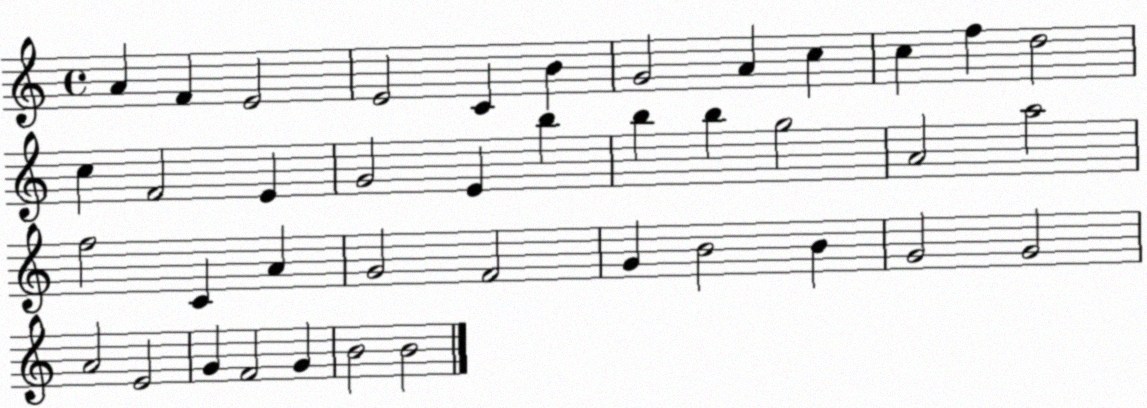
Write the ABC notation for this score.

X:1
T:
M:C
L:1/8
K:C
A2 F2 E4 | E4 C2 B2 | G4 A2 c2 | c2 f2 d4 |
c2 F4 E2 | G4 E2 b2 | b2 b2 g4 | A4 a4 |
f4 C2 A2 | G4 F4 | G2 B4 B2 | G4 G4 |
A4 E4 | G2 F4 G2 | B4 B4 |]